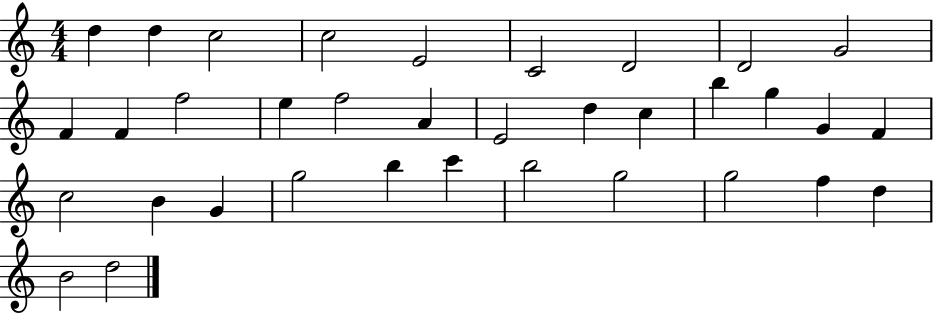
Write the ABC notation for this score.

X:1
T:
M:4/4
L:1/8
K:C
d2 d2 c4 | c4 E4 | C4 D4 | D4 G4 |
F2 F2 f4 | e2 f4 A2 | E4 d2 c2 | b2 g2 G2 F2 |
c4 B2 G2 | g4 b2 c'2 | b4 g4 | g4 f2 d2 |
B4 d4 |]